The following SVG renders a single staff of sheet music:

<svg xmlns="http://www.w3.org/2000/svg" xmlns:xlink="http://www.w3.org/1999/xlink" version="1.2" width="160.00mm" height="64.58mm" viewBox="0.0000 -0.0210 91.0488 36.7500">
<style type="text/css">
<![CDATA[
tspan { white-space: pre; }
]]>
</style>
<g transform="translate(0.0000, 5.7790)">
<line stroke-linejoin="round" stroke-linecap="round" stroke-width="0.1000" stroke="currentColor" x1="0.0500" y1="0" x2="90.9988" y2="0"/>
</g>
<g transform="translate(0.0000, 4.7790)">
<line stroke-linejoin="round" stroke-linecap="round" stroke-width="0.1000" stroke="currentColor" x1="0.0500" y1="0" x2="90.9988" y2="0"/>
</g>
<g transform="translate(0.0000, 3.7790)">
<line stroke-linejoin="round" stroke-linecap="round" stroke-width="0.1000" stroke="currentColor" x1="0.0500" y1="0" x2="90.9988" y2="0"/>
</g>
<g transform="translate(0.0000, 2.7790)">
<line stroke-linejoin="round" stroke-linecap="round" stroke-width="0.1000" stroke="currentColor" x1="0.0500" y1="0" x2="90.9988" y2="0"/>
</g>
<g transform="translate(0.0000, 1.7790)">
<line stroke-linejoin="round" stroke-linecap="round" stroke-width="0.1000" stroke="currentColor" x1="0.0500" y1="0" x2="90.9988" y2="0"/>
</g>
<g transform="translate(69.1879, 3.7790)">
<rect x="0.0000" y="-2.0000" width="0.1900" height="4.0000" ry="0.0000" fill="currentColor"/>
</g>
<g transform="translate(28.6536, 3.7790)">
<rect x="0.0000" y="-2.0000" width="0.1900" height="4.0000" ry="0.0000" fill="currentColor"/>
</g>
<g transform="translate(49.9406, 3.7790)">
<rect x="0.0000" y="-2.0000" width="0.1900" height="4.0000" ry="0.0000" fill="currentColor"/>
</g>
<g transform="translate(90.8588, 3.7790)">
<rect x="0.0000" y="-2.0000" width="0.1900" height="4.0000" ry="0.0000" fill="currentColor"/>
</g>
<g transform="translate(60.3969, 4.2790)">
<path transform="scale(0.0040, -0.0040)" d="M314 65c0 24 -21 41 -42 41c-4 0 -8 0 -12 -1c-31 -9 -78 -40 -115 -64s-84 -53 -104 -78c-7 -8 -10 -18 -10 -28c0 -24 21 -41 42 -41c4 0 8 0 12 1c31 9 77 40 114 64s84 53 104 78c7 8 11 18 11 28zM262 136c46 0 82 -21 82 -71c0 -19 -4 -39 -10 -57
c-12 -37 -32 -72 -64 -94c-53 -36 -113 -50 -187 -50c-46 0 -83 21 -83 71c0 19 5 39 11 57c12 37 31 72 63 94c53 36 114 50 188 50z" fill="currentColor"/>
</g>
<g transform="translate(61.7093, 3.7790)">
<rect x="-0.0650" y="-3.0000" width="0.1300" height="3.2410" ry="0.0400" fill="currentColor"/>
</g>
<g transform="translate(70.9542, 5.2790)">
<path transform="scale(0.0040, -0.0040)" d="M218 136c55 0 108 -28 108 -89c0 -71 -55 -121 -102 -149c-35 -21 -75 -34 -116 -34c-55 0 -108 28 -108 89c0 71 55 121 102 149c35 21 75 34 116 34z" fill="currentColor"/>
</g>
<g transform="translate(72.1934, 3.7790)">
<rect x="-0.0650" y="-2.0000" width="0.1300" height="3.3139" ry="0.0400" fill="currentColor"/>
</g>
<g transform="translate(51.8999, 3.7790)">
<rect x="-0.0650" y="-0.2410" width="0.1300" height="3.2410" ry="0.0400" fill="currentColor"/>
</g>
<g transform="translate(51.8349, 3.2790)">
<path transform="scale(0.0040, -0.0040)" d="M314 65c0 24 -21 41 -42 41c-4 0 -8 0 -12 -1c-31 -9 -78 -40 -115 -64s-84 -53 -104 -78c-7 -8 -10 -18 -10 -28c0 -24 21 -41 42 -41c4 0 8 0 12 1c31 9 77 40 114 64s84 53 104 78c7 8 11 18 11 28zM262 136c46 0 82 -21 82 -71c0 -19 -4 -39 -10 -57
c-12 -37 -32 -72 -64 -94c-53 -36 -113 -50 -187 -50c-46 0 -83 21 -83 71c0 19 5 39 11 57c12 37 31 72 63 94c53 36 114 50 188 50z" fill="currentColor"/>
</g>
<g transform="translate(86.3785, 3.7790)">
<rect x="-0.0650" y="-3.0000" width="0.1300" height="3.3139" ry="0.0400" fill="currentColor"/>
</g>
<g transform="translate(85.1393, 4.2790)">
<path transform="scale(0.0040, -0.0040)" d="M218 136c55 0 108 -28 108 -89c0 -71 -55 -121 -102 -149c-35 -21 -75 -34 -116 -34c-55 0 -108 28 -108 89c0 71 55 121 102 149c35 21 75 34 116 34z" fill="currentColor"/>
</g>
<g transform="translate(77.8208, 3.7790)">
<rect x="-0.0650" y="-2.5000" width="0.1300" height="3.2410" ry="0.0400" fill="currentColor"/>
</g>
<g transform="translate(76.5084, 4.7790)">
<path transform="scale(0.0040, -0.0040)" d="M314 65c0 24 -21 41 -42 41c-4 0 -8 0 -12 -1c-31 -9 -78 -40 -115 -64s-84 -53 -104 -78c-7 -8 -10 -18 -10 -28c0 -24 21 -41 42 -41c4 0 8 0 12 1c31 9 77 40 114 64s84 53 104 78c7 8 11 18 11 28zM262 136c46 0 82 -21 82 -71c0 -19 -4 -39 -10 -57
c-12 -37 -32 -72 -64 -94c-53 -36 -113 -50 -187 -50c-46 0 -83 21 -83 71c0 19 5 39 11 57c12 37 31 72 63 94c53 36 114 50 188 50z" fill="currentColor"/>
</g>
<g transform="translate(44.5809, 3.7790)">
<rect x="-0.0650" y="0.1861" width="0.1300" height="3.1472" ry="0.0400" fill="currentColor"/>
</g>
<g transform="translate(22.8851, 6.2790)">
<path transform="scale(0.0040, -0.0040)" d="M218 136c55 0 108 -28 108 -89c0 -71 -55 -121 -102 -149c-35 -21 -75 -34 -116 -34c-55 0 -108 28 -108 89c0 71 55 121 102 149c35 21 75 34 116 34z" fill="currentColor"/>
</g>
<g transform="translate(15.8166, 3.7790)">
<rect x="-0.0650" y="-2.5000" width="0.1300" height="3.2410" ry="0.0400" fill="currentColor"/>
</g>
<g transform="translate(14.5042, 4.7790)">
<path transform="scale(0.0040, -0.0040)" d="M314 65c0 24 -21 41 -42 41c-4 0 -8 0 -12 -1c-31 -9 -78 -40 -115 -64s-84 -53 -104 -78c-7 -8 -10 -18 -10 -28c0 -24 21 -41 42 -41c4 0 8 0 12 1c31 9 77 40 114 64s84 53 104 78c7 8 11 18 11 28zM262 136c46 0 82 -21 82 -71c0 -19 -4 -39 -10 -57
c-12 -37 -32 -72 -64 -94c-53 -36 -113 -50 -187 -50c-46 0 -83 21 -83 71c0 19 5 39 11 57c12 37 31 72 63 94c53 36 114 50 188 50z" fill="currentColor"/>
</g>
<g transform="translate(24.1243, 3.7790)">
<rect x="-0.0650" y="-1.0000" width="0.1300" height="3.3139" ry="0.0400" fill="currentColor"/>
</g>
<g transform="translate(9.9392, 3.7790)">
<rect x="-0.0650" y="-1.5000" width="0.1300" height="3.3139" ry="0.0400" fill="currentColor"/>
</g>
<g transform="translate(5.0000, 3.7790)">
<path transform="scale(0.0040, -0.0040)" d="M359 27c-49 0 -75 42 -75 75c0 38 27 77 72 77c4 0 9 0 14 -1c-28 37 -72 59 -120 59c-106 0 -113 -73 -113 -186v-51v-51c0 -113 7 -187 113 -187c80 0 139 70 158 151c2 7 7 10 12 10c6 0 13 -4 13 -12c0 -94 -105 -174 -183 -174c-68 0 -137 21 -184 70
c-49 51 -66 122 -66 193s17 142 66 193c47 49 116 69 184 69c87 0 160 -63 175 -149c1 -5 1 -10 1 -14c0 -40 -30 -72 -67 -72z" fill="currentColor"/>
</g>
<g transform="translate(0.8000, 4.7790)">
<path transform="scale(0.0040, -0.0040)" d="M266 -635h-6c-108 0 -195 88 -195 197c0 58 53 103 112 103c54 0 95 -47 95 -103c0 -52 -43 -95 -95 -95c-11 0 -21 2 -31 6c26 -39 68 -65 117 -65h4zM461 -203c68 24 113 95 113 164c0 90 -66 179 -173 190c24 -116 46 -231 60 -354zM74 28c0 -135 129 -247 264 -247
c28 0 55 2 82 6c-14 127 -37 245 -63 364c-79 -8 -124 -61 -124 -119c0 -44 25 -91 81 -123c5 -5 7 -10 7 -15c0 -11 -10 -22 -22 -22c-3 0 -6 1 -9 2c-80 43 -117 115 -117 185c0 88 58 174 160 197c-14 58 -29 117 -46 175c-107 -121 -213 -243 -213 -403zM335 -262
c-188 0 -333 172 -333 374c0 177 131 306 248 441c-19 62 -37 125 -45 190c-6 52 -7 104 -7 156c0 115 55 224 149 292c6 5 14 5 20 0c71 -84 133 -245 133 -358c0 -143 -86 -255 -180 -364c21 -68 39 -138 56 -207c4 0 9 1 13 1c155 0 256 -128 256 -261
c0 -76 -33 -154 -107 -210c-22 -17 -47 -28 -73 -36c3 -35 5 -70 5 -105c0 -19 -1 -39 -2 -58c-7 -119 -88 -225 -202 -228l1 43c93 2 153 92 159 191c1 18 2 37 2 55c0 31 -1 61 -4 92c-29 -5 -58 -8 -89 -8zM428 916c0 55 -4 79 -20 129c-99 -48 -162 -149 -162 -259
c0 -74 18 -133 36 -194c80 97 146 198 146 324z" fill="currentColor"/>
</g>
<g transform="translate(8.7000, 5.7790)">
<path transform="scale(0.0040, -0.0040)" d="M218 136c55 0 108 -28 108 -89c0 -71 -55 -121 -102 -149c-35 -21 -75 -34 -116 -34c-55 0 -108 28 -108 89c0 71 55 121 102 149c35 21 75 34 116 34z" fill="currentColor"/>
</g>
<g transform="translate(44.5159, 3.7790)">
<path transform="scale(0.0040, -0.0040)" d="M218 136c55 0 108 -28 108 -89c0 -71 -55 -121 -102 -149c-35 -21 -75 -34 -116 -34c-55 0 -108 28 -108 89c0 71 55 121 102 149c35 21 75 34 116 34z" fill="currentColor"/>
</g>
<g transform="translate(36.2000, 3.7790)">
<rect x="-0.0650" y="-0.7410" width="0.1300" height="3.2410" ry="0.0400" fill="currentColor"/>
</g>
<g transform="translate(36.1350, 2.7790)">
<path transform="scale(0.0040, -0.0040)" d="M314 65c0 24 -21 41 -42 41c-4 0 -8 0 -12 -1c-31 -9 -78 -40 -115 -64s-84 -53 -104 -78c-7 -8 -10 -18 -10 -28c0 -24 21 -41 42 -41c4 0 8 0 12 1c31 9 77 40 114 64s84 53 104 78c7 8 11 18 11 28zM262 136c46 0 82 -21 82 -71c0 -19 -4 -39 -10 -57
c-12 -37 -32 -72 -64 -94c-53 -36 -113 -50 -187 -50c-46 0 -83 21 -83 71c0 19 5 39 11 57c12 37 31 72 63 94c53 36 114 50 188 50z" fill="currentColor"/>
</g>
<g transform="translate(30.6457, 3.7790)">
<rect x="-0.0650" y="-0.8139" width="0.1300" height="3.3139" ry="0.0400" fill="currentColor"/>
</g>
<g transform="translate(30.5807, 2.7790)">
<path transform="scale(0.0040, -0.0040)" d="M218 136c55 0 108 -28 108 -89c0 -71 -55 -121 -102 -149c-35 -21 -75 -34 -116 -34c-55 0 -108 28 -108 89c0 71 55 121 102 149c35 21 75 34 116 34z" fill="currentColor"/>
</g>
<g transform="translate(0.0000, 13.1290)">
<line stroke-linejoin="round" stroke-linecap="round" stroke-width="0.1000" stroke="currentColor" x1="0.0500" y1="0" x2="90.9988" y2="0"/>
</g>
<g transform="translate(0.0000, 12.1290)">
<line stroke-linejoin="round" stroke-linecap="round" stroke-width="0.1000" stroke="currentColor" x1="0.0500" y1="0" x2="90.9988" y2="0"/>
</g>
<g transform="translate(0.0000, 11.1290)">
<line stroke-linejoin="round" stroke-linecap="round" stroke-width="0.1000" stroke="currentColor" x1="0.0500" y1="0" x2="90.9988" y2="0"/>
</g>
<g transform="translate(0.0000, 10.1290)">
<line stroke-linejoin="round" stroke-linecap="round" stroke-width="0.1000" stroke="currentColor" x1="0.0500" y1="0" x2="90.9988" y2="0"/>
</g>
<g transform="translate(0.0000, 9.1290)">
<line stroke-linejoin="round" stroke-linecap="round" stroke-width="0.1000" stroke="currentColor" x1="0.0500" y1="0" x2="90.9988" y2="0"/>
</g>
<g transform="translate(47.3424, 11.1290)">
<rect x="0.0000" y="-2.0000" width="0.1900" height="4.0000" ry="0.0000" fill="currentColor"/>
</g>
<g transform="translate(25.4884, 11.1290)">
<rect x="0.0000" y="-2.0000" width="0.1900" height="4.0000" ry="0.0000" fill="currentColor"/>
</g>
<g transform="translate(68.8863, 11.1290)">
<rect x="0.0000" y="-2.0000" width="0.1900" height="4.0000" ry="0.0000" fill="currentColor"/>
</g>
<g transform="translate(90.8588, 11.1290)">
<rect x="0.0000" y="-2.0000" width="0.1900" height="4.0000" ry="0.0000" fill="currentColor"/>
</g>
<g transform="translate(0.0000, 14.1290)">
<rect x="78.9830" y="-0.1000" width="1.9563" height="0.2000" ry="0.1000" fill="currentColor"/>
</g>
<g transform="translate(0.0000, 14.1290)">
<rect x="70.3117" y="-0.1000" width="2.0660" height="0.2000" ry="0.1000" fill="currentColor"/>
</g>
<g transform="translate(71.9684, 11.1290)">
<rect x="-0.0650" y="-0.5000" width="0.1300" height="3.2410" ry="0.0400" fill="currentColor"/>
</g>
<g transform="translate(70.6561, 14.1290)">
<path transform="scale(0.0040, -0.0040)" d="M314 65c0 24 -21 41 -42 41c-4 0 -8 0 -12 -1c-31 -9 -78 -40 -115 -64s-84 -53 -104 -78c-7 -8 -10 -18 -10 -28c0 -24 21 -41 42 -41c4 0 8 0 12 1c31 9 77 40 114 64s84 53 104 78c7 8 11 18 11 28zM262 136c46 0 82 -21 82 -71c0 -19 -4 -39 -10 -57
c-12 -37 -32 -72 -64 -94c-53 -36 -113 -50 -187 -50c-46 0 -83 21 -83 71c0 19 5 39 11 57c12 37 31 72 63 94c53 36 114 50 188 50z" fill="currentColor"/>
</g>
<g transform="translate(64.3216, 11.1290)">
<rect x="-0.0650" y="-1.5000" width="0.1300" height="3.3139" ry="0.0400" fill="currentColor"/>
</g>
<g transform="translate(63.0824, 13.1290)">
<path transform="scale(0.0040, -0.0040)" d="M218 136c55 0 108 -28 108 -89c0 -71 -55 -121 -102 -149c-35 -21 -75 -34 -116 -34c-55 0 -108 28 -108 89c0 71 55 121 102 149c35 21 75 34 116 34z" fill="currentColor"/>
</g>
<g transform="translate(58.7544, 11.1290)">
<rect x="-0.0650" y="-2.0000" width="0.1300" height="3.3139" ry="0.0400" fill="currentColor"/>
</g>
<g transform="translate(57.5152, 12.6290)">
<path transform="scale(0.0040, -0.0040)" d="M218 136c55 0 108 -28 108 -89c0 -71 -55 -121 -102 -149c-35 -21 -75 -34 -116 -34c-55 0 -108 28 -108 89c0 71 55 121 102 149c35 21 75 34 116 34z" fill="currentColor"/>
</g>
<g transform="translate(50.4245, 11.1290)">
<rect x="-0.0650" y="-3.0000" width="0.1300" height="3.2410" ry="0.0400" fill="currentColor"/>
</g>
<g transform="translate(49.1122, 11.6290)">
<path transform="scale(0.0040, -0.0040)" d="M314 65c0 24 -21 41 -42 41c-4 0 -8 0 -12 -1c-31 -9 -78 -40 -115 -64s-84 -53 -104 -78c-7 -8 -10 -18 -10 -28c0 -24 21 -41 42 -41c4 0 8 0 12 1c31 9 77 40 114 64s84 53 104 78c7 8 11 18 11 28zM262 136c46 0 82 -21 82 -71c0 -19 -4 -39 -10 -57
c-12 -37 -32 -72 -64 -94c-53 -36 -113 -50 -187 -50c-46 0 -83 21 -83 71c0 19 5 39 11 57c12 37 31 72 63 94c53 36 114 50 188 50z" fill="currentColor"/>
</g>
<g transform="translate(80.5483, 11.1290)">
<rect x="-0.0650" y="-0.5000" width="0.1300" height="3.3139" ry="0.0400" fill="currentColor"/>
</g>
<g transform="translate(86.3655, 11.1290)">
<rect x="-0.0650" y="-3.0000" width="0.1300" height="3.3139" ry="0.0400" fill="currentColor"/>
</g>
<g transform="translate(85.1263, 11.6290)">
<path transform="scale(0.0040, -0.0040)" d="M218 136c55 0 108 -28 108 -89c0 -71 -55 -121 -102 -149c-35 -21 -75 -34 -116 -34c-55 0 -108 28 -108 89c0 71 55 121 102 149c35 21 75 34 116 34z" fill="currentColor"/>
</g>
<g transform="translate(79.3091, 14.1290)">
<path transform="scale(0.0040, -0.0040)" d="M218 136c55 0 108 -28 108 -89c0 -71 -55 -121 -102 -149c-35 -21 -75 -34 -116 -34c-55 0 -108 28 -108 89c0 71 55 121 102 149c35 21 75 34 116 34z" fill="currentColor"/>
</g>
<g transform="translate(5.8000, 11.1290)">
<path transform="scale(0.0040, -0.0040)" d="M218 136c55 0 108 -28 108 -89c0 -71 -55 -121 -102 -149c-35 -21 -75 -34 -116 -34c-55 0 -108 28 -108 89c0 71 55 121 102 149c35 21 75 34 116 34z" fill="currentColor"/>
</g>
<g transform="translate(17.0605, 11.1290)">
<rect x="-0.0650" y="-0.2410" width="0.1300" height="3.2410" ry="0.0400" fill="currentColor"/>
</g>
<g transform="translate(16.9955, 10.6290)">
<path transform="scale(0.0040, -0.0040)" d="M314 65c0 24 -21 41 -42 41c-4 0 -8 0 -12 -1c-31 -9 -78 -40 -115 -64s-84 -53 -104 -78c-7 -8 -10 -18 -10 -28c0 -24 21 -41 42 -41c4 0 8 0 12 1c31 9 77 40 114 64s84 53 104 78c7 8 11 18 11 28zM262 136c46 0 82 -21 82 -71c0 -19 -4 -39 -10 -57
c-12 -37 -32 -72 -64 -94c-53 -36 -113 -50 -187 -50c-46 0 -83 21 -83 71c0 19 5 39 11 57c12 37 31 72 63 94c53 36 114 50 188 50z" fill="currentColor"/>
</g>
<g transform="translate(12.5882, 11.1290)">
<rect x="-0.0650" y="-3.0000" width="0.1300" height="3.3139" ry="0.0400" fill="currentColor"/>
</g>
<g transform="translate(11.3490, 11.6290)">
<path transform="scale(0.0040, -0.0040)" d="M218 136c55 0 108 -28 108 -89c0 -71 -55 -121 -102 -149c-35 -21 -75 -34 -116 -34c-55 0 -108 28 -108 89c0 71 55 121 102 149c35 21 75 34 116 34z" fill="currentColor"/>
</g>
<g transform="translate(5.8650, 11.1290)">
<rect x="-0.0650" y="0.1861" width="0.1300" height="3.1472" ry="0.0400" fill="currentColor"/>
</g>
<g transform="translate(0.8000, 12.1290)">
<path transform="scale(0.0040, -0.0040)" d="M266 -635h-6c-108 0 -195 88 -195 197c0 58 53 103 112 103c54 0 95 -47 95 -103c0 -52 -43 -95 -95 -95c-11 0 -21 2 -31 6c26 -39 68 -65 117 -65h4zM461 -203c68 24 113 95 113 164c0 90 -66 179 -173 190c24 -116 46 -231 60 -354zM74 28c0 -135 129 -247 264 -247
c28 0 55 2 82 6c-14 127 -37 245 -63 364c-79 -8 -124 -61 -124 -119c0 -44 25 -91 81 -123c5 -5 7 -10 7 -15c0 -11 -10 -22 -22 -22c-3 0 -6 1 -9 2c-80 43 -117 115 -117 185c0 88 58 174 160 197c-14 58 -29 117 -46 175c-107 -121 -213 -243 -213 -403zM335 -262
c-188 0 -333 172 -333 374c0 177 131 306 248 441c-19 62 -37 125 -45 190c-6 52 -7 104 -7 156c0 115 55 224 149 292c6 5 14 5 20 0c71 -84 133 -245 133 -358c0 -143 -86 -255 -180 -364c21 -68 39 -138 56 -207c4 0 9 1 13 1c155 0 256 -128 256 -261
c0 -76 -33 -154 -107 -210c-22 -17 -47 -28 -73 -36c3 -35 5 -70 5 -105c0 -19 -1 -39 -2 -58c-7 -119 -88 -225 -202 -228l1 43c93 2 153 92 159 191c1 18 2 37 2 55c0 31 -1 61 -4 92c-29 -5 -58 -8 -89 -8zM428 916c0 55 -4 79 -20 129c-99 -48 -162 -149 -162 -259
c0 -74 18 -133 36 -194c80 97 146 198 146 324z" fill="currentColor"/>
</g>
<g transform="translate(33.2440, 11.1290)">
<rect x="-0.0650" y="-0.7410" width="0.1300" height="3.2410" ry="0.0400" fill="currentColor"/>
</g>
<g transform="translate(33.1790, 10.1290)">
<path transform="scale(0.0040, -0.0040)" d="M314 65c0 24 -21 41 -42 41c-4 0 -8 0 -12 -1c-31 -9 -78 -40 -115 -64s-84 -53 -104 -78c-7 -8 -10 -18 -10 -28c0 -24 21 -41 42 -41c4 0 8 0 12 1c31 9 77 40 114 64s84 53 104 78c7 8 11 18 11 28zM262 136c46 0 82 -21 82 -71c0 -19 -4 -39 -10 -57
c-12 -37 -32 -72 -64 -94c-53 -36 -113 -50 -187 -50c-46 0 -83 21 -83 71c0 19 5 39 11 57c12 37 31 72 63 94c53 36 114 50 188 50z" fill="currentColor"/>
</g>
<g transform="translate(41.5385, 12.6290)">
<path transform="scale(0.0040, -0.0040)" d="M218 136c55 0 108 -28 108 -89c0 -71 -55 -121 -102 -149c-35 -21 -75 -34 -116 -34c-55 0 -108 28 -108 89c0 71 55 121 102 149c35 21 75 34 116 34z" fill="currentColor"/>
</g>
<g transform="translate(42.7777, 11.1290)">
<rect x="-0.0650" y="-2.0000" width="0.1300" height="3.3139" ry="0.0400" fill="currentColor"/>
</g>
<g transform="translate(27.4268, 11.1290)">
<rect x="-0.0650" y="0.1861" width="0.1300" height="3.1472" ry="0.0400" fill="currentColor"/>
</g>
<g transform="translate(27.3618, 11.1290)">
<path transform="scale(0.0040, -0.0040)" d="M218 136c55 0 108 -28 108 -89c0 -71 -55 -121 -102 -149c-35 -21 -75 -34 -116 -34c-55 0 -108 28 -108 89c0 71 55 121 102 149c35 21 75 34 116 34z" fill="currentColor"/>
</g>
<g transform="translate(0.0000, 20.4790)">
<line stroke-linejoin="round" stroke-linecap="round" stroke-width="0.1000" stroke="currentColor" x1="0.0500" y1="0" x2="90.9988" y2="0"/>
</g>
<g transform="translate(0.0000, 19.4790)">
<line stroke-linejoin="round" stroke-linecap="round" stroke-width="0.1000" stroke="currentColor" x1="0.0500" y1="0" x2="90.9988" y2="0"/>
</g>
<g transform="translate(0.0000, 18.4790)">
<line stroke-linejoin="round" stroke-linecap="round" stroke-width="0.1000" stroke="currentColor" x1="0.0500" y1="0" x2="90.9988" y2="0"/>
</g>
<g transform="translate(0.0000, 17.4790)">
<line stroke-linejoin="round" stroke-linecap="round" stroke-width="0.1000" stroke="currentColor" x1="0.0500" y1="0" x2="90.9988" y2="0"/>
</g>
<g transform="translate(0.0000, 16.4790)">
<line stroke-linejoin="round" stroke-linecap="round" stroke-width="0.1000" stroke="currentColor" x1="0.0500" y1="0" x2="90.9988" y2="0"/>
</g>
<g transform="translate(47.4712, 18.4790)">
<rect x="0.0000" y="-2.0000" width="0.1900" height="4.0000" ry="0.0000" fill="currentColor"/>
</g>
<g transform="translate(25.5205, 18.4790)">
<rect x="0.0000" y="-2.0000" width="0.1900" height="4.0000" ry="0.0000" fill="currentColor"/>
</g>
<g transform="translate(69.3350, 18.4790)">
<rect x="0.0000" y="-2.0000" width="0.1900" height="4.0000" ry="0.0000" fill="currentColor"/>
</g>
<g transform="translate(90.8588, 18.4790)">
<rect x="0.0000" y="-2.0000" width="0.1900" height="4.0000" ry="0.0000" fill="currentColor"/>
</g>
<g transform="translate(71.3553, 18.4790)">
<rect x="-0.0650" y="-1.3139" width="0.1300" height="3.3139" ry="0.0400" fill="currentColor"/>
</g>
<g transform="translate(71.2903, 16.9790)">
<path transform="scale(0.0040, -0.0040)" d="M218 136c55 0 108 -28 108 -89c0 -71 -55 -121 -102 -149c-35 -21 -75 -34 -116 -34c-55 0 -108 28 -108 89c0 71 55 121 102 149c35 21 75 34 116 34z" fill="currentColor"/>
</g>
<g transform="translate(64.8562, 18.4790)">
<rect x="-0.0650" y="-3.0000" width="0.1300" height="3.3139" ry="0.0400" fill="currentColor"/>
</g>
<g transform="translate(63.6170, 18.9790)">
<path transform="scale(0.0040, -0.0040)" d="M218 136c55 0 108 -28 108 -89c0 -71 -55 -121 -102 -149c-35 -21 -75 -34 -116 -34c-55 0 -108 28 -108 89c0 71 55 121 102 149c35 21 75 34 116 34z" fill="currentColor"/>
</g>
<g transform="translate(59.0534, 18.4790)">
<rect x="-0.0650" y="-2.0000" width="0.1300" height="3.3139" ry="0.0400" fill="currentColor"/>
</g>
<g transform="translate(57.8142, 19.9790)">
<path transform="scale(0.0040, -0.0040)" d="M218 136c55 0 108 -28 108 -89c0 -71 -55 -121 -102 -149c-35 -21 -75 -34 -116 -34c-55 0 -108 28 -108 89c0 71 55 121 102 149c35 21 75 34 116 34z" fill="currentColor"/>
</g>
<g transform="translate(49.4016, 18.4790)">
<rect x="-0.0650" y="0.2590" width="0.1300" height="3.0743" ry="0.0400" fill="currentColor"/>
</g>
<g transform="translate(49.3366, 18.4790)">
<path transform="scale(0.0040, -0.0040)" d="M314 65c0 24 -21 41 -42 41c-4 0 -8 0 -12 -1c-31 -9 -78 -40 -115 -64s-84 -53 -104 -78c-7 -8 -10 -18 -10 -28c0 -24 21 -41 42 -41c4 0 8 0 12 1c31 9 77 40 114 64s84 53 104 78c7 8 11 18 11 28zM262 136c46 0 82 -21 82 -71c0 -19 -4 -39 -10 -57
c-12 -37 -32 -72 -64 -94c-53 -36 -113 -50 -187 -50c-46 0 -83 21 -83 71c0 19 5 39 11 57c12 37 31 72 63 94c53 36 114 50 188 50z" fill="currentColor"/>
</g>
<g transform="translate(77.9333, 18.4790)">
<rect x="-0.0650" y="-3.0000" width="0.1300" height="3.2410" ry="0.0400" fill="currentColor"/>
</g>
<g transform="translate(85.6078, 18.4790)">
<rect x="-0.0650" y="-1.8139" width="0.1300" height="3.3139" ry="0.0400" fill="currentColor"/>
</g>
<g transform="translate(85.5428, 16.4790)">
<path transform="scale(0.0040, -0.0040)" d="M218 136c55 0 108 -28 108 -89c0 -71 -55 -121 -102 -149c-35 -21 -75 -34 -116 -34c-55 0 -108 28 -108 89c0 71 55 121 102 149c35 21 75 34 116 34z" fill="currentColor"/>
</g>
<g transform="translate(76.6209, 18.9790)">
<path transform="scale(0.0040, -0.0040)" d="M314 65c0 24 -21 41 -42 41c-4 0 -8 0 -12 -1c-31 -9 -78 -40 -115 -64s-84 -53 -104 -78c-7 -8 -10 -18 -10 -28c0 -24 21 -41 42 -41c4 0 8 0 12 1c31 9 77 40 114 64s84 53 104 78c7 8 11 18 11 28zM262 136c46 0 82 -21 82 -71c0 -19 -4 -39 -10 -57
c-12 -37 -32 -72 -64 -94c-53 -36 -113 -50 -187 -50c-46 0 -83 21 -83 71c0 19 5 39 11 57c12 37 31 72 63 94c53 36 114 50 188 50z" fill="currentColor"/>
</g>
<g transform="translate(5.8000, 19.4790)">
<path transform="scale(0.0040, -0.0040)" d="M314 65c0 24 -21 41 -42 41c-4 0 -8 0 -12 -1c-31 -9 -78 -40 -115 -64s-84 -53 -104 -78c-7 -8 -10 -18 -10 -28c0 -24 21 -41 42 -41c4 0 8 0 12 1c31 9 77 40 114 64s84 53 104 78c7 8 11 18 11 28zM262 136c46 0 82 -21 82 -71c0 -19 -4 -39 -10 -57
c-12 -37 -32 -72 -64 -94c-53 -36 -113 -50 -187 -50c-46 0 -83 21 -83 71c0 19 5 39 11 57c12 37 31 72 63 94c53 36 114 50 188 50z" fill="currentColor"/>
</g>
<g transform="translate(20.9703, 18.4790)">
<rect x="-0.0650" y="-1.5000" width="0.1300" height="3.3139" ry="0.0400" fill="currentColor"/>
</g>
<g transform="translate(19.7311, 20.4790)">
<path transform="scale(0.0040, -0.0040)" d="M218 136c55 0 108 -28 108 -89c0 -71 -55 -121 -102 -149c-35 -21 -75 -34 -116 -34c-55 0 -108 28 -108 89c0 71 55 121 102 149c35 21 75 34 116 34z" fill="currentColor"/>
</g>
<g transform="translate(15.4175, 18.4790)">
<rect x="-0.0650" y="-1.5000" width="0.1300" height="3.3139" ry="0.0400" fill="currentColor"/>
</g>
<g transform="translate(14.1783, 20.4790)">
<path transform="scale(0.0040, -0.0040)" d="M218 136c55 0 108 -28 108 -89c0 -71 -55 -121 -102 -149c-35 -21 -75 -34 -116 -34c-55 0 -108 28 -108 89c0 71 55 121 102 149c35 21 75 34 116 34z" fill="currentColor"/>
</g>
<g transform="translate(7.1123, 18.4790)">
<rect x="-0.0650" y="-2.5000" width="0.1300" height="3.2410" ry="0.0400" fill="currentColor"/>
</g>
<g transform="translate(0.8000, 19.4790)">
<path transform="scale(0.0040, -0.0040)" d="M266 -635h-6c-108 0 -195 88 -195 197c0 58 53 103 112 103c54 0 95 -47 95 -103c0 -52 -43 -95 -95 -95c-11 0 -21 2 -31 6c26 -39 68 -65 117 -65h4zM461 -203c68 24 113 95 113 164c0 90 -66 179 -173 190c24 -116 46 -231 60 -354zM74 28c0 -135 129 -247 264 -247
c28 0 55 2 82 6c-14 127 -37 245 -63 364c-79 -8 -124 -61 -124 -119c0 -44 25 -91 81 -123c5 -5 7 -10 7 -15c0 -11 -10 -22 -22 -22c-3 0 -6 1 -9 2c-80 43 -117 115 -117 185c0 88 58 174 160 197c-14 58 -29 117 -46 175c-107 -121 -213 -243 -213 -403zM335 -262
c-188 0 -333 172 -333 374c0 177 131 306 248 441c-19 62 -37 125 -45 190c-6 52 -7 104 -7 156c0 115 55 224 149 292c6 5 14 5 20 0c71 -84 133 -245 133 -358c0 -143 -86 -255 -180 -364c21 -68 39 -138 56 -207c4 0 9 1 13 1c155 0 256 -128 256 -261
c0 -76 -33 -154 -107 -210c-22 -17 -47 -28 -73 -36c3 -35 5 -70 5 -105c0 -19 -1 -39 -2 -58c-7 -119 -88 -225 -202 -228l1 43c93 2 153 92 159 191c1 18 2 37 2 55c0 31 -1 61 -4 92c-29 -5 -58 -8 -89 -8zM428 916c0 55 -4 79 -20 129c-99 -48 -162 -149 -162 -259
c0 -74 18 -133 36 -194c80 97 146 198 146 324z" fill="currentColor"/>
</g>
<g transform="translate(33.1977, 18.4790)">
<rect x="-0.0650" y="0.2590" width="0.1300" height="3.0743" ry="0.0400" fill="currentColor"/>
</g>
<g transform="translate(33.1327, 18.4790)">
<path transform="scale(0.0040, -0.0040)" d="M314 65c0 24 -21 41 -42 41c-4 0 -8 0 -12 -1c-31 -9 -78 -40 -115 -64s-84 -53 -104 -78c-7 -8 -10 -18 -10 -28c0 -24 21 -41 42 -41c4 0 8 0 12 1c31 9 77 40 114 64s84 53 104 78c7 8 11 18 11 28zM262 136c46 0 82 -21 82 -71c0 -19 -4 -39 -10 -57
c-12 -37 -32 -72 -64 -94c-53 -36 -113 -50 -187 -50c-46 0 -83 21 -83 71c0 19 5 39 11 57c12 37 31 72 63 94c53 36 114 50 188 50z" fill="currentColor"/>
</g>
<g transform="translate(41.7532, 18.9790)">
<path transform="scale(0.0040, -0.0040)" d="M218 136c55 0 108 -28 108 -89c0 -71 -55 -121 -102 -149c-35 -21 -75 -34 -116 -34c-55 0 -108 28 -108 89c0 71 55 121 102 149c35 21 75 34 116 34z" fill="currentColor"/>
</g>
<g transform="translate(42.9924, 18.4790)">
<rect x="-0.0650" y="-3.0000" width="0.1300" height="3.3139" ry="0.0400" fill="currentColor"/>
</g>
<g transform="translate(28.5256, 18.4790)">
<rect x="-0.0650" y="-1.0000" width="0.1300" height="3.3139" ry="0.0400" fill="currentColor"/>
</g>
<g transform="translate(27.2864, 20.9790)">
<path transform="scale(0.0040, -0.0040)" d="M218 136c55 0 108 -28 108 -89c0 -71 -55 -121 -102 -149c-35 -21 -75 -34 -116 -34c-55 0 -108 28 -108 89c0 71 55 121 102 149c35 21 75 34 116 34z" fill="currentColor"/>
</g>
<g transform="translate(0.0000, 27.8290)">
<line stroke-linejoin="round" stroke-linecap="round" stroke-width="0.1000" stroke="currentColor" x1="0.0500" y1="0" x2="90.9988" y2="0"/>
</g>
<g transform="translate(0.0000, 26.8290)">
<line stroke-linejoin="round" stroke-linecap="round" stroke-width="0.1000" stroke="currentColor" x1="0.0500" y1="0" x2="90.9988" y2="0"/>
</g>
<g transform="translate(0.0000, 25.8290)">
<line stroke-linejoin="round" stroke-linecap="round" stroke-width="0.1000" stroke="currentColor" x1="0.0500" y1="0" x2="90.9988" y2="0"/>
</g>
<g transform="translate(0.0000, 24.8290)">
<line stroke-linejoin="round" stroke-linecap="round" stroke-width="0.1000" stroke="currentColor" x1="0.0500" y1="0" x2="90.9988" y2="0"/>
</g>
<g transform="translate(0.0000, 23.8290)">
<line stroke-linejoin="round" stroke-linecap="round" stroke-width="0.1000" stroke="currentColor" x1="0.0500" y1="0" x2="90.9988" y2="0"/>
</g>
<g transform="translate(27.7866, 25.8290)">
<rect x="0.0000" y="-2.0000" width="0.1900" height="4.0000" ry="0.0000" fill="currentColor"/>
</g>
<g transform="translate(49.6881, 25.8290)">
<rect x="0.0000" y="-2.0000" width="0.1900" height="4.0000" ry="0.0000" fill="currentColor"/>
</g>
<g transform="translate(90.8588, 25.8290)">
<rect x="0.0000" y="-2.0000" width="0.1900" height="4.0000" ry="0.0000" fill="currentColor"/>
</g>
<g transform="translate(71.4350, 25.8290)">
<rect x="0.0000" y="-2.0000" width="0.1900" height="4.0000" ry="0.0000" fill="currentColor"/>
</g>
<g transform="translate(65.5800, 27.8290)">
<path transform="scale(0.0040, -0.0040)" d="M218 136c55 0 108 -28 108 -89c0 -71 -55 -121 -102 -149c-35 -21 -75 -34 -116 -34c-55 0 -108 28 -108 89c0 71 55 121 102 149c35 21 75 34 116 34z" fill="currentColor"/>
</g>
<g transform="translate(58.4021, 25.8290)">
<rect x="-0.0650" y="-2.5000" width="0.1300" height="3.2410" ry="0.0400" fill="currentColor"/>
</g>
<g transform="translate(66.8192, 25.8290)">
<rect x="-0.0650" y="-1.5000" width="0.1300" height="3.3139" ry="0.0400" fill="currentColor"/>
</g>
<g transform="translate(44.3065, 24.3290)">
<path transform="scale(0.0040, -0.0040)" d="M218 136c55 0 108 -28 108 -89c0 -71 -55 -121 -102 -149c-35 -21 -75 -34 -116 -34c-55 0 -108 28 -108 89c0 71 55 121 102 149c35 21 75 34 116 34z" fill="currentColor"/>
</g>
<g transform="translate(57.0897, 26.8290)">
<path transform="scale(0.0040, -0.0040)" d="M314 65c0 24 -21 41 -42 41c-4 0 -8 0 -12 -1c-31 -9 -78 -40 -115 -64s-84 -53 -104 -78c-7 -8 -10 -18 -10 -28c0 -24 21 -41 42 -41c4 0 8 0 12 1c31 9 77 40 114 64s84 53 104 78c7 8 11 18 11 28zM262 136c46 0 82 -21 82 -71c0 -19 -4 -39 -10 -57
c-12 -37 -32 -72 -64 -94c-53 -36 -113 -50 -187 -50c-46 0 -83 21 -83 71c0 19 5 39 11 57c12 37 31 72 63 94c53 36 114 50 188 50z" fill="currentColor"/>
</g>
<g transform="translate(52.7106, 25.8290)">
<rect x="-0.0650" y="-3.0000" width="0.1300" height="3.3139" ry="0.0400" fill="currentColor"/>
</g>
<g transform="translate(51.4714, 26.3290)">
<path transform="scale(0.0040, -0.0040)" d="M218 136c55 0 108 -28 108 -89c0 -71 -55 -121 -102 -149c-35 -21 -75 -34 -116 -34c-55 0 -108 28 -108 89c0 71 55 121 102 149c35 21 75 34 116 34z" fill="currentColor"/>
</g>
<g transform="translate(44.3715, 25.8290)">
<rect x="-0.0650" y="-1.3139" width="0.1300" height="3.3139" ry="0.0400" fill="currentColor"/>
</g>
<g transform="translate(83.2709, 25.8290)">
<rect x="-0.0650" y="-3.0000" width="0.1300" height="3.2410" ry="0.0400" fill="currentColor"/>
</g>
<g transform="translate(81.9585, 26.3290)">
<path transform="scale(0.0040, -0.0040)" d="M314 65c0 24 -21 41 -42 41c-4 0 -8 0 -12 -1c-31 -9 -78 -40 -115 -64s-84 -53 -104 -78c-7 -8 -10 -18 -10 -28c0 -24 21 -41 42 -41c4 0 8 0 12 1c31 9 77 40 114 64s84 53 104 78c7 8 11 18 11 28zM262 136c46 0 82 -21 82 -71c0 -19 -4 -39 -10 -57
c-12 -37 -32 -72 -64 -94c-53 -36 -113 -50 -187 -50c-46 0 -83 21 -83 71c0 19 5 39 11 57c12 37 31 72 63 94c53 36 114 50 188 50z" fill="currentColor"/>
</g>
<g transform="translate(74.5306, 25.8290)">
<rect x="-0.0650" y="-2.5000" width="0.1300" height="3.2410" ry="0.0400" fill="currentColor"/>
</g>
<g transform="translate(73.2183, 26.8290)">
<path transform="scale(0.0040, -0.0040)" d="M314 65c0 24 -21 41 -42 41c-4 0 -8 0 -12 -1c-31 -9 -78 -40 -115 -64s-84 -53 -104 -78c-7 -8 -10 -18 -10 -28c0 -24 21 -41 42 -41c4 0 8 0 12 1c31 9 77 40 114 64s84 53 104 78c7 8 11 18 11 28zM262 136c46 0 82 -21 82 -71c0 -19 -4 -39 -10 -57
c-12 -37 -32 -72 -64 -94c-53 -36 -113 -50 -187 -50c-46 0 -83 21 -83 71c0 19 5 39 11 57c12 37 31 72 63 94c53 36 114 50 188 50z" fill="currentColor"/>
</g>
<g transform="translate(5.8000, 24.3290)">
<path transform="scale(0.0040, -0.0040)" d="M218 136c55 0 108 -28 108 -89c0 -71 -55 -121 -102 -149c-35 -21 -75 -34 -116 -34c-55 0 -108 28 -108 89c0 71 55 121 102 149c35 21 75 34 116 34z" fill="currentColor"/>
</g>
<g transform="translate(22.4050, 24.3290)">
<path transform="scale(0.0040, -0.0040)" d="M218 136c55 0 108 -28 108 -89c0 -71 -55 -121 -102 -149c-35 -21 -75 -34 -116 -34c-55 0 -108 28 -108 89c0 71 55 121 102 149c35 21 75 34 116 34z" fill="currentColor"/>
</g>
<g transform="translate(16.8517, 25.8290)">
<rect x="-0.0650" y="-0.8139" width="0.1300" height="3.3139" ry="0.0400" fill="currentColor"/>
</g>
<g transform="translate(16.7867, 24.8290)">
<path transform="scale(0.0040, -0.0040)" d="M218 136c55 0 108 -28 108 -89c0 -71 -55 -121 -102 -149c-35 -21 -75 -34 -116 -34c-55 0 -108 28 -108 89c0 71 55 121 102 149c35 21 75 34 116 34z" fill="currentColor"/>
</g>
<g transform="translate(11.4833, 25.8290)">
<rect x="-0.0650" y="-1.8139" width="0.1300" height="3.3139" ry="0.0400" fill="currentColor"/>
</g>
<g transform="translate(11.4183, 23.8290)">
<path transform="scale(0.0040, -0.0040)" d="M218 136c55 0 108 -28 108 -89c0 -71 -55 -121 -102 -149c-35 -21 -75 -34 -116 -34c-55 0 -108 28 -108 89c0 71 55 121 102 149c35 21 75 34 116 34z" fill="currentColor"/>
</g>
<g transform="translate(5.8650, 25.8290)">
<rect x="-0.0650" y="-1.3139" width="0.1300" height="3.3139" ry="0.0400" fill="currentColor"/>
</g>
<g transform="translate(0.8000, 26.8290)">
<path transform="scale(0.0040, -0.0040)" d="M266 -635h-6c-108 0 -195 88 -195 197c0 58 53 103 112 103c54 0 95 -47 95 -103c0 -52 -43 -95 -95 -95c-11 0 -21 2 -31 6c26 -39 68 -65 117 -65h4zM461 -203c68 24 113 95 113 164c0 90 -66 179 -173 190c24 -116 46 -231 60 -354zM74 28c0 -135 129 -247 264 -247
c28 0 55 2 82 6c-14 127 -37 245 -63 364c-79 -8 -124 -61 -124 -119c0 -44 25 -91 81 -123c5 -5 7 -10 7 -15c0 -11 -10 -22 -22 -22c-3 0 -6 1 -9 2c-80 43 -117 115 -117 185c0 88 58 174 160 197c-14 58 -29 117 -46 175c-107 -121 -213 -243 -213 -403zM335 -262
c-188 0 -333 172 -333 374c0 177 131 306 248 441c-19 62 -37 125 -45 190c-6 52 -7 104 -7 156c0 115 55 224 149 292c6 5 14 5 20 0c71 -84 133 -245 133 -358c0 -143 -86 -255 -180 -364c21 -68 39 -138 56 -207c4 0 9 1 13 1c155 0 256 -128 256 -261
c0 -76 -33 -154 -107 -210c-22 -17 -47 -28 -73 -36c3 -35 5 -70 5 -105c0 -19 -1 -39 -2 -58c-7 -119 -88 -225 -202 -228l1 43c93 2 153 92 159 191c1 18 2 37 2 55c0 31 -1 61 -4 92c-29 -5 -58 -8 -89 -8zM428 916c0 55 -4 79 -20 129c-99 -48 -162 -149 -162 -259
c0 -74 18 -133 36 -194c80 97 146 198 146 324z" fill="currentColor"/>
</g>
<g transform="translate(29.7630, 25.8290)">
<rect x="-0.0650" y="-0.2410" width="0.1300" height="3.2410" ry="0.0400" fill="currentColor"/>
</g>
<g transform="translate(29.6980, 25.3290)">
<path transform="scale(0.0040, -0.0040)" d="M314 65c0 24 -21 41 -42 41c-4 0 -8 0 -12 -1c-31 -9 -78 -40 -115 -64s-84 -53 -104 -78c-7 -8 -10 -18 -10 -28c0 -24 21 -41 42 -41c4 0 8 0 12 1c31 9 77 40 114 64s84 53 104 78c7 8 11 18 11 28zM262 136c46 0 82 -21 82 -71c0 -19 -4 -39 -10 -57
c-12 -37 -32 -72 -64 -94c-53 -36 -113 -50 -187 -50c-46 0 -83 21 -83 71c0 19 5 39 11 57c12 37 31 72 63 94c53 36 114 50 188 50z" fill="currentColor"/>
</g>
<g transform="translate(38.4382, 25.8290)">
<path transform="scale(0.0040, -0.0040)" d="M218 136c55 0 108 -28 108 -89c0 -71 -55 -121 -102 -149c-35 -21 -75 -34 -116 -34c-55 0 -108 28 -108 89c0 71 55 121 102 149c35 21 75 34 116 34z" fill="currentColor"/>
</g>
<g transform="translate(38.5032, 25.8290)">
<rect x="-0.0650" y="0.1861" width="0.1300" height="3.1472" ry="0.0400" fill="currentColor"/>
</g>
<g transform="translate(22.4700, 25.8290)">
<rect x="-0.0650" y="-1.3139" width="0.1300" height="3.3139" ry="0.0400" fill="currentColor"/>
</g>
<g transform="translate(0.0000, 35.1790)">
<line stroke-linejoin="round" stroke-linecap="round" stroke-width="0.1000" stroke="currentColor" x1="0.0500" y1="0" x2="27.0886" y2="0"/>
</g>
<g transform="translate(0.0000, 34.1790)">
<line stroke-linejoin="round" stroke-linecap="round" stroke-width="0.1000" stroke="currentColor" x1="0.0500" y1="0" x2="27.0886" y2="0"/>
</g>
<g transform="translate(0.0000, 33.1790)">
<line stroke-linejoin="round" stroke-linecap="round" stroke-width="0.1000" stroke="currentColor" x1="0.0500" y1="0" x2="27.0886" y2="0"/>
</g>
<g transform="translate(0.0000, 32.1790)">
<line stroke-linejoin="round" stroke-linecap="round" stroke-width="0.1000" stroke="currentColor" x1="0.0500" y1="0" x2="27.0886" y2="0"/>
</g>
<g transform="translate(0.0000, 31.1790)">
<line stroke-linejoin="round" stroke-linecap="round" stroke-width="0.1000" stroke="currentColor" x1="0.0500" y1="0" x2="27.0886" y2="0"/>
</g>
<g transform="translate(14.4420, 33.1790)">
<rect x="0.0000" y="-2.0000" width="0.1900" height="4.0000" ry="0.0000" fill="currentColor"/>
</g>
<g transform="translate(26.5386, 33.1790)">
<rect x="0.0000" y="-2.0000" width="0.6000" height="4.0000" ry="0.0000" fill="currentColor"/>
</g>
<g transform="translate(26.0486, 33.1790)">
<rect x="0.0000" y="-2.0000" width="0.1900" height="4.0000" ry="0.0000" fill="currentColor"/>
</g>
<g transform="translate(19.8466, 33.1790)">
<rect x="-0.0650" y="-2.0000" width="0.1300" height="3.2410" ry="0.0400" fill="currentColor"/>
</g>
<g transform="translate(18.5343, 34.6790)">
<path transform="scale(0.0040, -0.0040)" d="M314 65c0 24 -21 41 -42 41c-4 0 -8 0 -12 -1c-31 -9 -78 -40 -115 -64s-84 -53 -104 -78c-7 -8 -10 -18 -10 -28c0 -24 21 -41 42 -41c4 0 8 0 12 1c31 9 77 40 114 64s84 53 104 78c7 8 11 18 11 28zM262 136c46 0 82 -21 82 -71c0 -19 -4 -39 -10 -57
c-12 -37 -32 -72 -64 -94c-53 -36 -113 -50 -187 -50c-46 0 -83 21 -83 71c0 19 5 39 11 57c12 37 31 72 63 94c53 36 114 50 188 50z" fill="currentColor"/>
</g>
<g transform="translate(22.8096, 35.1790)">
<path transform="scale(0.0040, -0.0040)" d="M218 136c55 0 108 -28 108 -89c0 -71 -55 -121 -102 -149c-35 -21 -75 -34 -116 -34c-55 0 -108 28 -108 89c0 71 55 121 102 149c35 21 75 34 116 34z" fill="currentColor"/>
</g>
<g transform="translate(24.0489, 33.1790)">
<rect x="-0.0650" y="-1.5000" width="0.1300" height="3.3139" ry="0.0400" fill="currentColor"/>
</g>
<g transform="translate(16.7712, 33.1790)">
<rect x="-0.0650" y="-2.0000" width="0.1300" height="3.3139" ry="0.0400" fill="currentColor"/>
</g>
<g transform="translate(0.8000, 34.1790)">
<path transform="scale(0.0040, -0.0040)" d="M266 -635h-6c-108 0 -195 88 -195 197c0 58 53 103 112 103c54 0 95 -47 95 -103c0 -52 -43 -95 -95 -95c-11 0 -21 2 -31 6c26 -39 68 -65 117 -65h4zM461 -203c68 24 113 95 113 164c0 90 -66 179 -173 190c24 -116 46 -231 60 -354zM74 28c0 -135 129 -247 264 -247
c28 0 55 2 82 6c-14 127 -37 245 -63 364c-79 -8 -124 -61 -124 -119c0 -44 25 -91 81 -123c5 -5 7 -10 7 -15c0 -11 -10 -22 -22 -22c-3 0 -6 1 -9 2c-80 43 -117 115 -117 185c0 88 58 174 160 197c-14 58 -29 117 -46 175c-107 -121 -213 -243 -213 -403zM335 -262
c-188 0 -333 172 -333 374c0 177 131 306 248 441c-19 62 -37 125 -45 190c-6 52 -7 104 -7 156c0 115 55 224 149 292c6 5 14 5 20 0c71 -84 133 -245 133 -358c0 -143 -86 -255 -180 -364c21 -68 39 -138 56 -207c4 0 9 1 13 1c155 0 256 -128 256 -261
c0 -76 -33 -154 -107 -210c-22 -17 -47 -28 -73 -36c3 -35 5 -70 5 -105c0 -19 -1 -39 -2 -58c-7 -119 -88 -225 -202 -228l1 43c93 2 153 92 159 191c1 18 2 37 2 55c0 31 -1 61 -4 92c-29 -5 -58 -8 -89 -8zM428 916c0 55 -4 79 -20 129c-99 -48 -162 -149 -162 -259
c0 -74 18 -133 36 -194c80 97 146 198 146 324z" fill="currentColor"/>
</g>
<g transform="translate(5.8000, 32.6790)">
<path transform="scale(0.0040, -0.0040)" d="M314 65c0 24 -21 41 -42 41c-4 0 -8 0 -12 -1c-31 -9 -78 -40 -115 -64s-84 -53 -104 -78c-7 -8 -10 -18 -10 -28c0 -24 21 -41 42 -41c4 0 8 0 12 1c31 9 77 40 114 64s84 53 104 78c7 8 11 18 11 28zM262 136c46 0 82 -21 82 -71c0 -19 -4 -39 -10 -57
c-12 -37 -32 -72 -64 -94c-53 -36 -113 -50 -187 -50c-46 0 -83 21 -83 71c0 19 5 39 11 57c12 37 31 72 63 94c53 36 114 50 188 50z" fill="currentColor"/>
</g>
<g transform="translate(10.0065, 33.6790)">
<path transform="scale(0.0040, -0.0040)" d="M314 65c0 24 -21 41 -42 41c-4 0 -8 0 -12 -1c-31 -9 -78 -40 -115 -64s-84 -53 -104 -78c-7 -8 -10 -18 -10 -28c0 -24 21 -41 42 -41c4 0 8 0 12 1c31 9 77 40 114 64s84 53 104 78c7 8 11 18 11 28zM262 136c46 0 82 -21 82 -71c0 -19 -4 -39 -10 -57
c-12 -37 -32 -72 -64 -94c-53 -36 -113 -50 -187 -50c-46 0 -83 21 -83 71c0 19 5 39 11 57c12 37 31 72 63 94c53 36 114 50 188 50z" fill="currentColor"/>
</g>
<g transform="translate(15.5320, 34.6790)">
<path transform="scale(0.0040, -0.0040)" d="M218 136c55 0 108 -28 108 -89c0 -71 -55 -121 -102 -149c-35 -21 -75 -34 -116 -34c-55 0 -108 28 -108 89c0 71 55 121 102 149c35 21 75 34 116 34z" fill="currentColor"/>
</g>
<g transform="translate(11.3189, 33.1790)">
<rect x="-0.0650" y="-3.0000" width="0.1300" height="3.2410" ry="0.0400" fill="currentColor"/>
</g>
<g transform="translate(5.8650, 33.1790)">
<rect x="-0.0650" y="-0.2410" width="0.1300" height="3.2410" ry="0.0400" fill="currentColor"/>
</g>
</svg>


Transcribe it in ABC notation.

X:1
T:
M:C
L:1/8
K:C
E2 G4 D2 | d2 d4 B2 | c4 A4 | F2 G4 A2 |
B2 A2 c4 | B2 d4 F2 | A4 F2 E2 | C4 C2 A2 |
G4 E2 E2 | D2 B4 A2 | B4 F2 A2 | e2 A4 f2 |
e2 f2 d2 e2 | c4 B2 e2 | A2 G4 E2 | G4 A4 |
c4 A4 | F2 F4 E2 |]